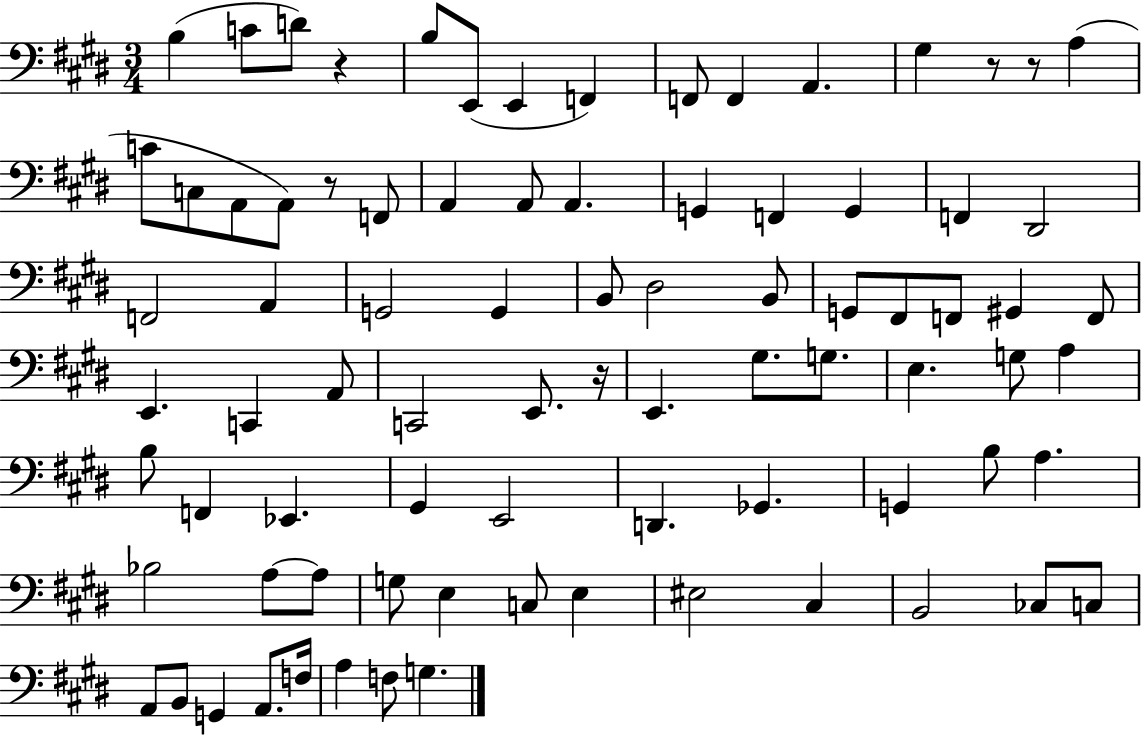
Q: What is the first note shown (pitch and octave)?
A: B3